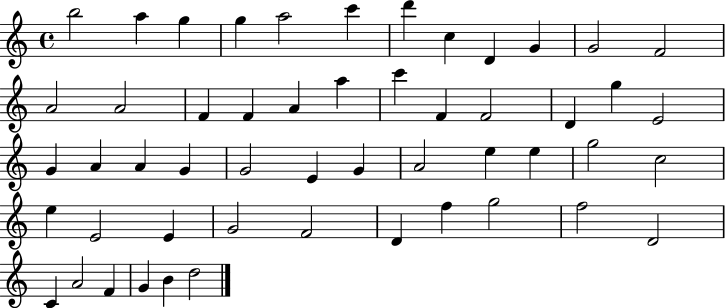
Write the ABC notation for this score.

X:1
T:
M:C
L:1/8
K:C
b4 a2 g2 | g2 a4 c'2 | d'2 c2 D2 G2 | G4 F4 |
A4 A4 | F2 F2 A2 a2 | c'2 F2 F4 | D2 g2 E4 |
G2 A2 A2 G2 | G4 E2 G2 | A4 e2 e2 | g4 c4 |
e2 E4 E2 | G4 F4 | D2 f2 g4 | f4 D4 |
C2 A4 F2 | G2 B2 d4 |]